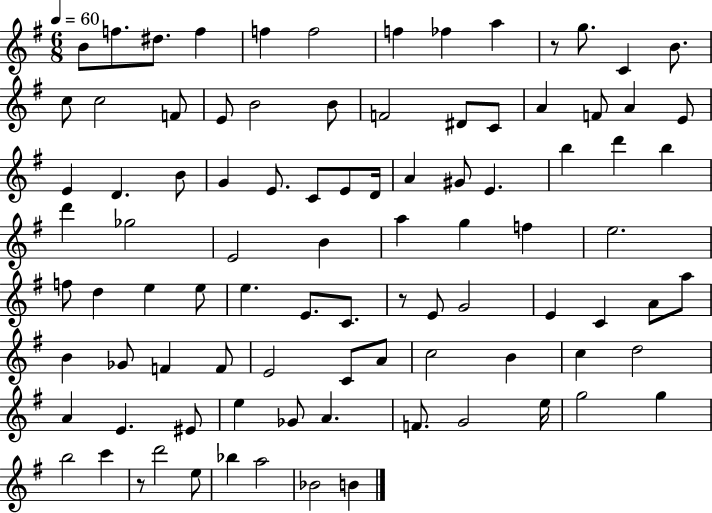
B4/e F5/e. D#5/e. F5/q F5/q F5/h F5/q Fb5/q A5/q R/e G5/e. C4/q B4/e. C5/e C5/h F4/e E4/e B4/h B4/e F4/h D#4/e C4/e A4/q F4/e A4/q E4/e E4/q D4/q. B4/e G4/q E4/e. C4/e E4/e D4/s A4/q G#4/e E4/q. B5/q D6/q B5/q D6/q Gb5/h E4/h B4/q A5/q G5/q F5/q E5/h. F5/e D5/q E5/q E5/e E5/q. E4/e. C4/e. R/e E4/e G4/h E4/q C4/q A4/e A5/e B4/q Gb4/e F4/q F4/e E4/h C4/e A4/e C5/h B4/q C5/q D5/h A4/q E4/q. E#4/e E5/q Gb4/e A4/q. F4/e. G4/h E5/s G5/h G5/q B5/h C6/q R/e D6/h E5/e Bb5/q A5/h Bb4/h B4/q